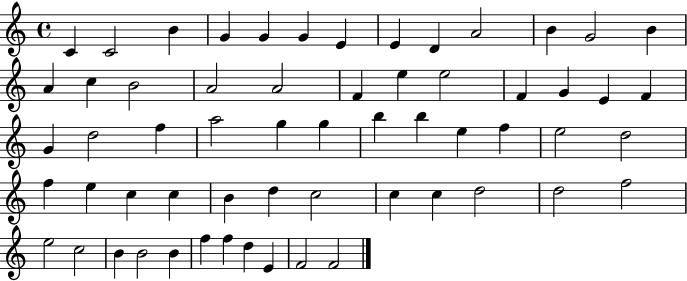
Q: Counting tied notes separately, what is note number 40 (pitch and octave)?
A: C5